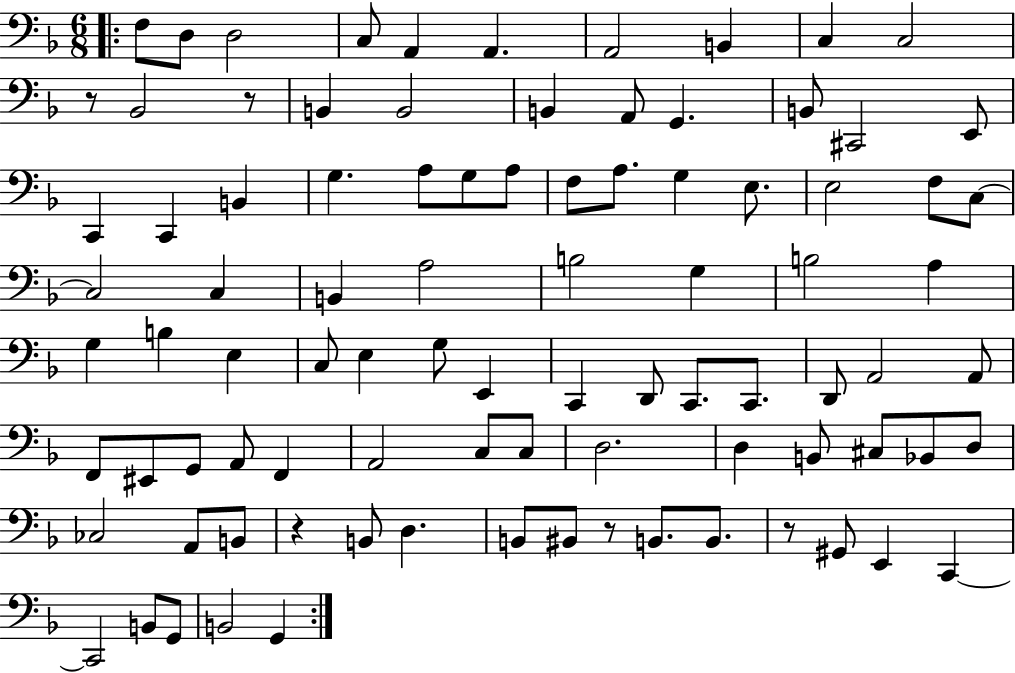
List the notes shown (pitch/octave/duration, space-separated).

F3/e D3/e D3/h C3/e A2/q A2/q. A2/h B2/q C3/q C3/h R/e Bb2/h R/e B2/q B2/h B2/q A2/e G2/q. B2/e C#2/h E2/e C2/q C2/q B2/q G3/q. A3/e G3/e A3/e F3/e A3/e. G3/q E3/e. E3/h F3/e C3/e C3/h C3/q B2/q A3/h B3/h G3/q B3/h A3/q G3/q B3/q E3/q C3/e E3/q G3/e E2/q C2/q D2/e C2/e. C2/e. D2/e A2/h A2/e F2/e E#2/e G2/e A2/e F2/q A2/h C3/e C3/e D3/h. D3/q B2/e C#3/e Bb2/e D3/e Cb3/h A2/e B2/e R/q B2/e D3/q. B2/e B#2/e R/e B2/e. B2/e. R/e G#2/e E2/q C2/q C2/h B2/e G2/e B2/h G2/q